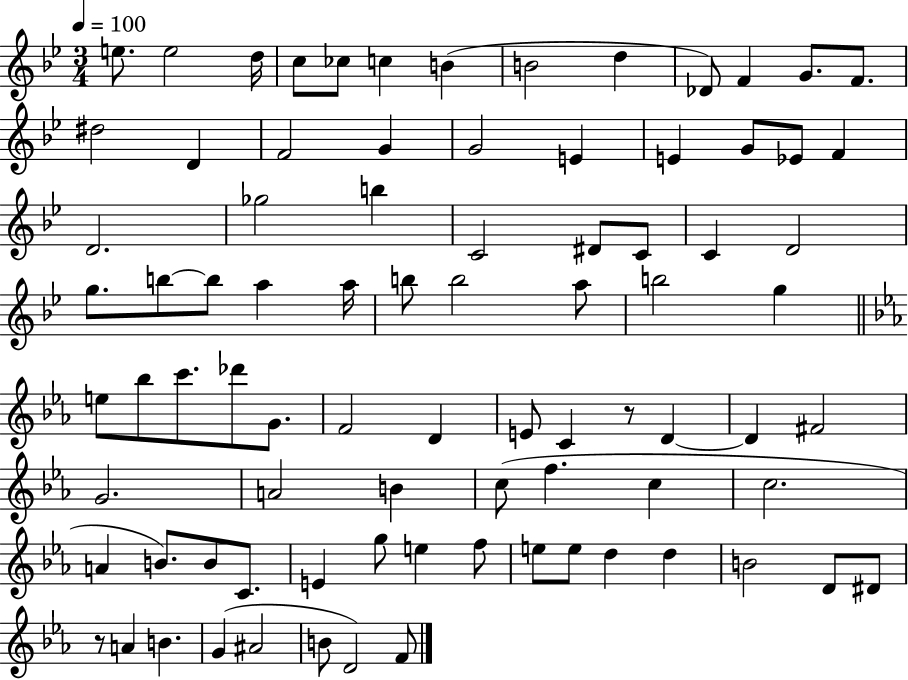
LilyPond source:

{
  \clef treble
  \numericTimeSignature
  \time 3/4
  \key bes \major
  \tempo 4 = 100
  e''8. e''2 d''16 | c''8 ces''8 c''4 b'4( | b'2 d''4 | des'8) f'4 g'8. f'8. | \break dis''2 d'4 | f'2 g'4 | g'2 e'4 | e'4 g'8 ees'8 f'4 | \break d'2. | ges''2 b''4 | c'2 dis'8 c'8 | c'4 d'2 | \break g''8. b''8~ b''8 a''4 a''16 | b''8 b''2 a''8 | b''2 g''4 | \bar "||" \break \key ees \major e''8 bes''8 c'''8. des'''8 g'8. | f'2 d'4 | e'8 c'4 r8 d'4~ | d'4 fis'2 | \break g'2. | a'2 b'4 | c''8( f''4. c''4 | c''2. | \break a'4 b'8.) b'8 c'8. | e'4 g''8 e''4 f''8 | e''8 e''8 d''4 d''4 | b'2 d'8 dis'8 | \break r8 a'4 b'4. | g'4( ais'2 | b'8 d'2) f'8 | \bar "|."
}